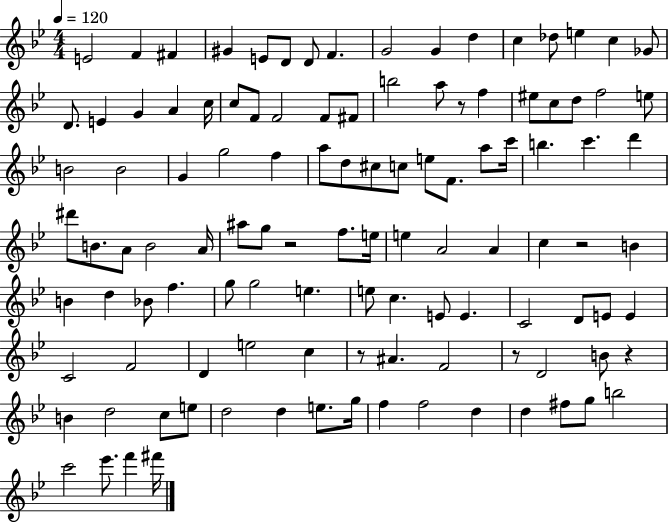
{
  \clef treble
  \numericTimeSignature
  \time 4/4
  \key bes \major
  \tempo 4 = 120
  e'2 f'4 fis'4 | gis'4 e'8 d'8 d'8 f'4. | g'2 g'4 d''4 | c''4 des''8 e''4 c''4 ges'8 | \break d'8. e'4 g'4 a'4 c''16 | c''8 f'8 f'2 f'8 fis'8 | b''2 a''8 r8 f''4 | eis''8 c''8 d''8 f''2 e''8 | \break b'2 b'2 | g'4 g''2 f''4 | a''8 d''8 cis''8 c''8 e''8 f'8. a''8 c'''16 | b''4. c'''4. d'''4 | \break dis'''8 b'8. a'8 b'2 a'16 | ais''8 g''8 r2 f''8. e''16 | e''4 a'2 a'4 | c''4 r2 b'4 | \break b'4 d''4 bes'8 f''4. | g''8 g''2 e''4. | e''8 c''4. e'8 e'4. | c'2 d'8 e'8 e'4 | \break c'2 f'2 | d'4 e''2 c''4 | r8 ais'4. f'2 | r8 d'2 b'8 r4 | \break b'4 d''2 c''8 e''8 | d''2 d''4 e''8. g''16 | f''4 f''2 d''4 | d''4 fis''8 g''8 b''2 | \break c'''2 ees'''8. f'''4 fis'''16 | \bar "|."
}